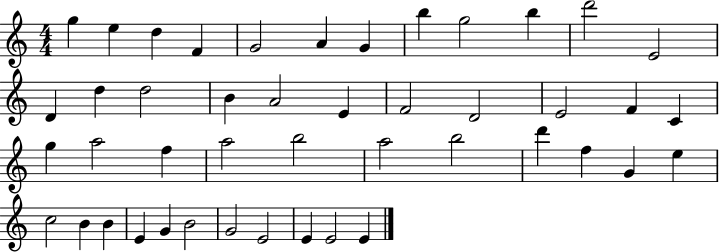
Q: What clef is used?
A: treble